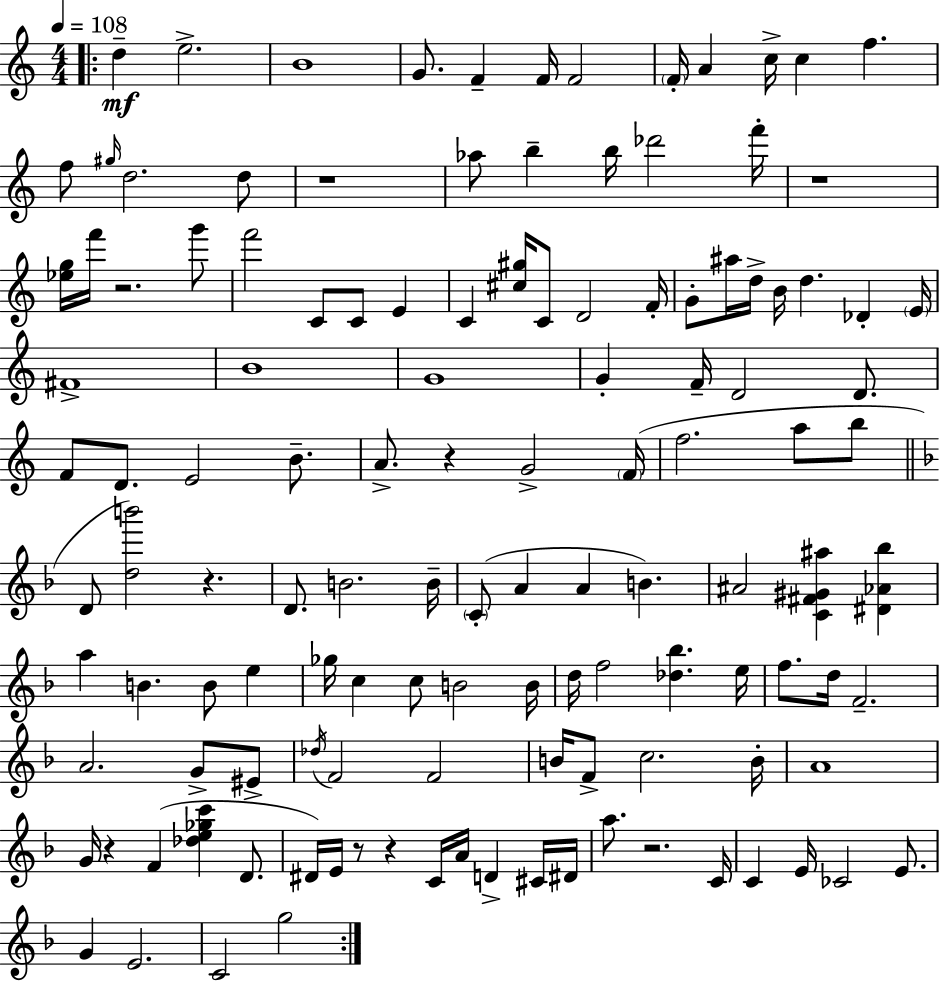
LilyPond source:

{
  \clef treble
  \numericTimeSignature
  \time 4/4
  \key a \minor
  \tempo 4 = 108
  \repeat volta 2 { \bar ".|:" d''4--\mf e''2.-> | b'1 | g'8. f'4-- f'16 f'2 | \parenthesize f'16-. a'4 c''16-> c''4 f''4. | \break f''8 \grace { gis''16 } d''2. d''8 | r1 | aes''8 b''4-- b''16 des'''2 f'''16-. | r1 | \break <ees'' g''>16 f'''16 r2. g'''8 | f'''2 c'8 c'8 e'4 | c'4 <cis'' gis''>16 c'8 d'2 f'16-. | g'8-. ais''16 d''16-> b'16 d''4. des'4-. \parenthesize e'16 | \break fis'1-> | b'1 | g'1 | g'4-. f'16-- d'2 d'8. | \break f'8 d'8. e'2 b'8.-- | a'8.-> r4 g'2-> \parenthesize f'16( | f''2. a''8 b''8 | \bar "||" \break \key f \major d'8 <d'' b'''>2) r4. | d'8. b'2. b'16-- | \parenthesize c'8-.( a'4 a'4 b'4.) | ais'2 <c' fis' gis' ais''>4 <dis' aes' bes''>4 | \break a''4 b'4. b'8 e''4 | ges''16 c''4 c''8 b'2 b'16 | d''16 f''2 <des'' bes''>4. e''16 | f''8. d''16 f'2.-- | \break a'2. g'8-> eis'8-> | \acciaccatura { des''16 } f'2 f'2 | b'16 f'8-> c''2. b'16-. | a'1 | \break g'16 r4 f'4( <des'' e'' ges'' c'''>4 d'8. | dis'16) e'16 r8 r4 c'16 a'16 d'4-> cis'16 dis'16 | a''8. r2. c'16 | c'4 e'16 ces'2 e'8. | \break g'4 e'2. | c'2 g''2 | }
}